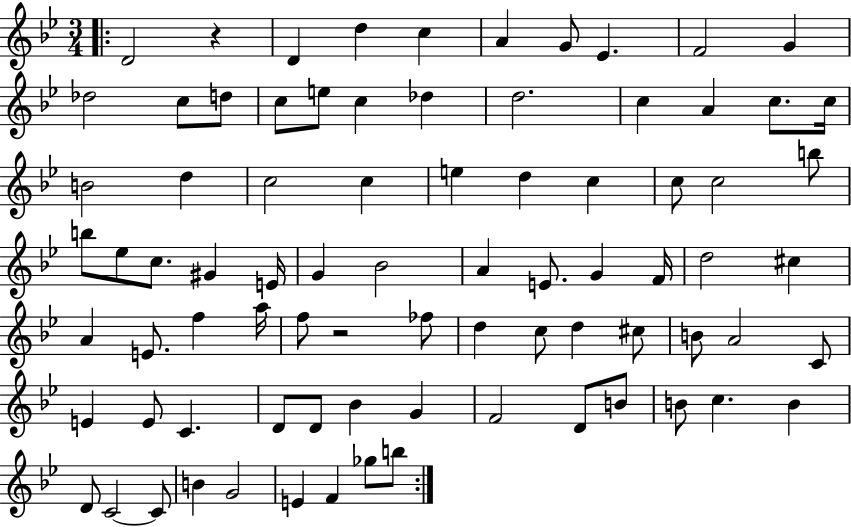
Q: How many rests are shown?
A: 2